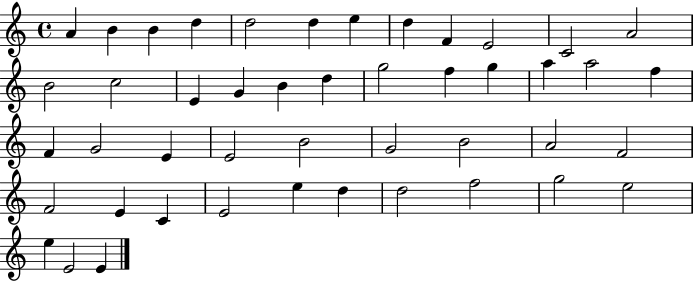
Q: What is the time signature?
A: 4/4